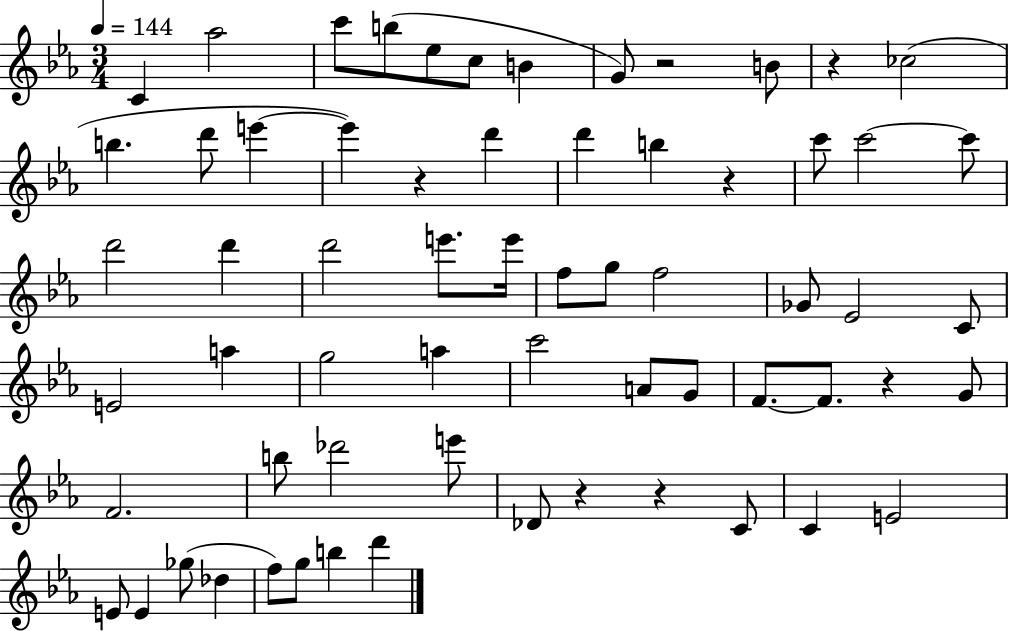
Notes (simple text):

C4/q Ab5/h C6/e B5/e Eb5/e C5/e B4/q G4/e R/h B4/e R/q Cb5/h B5/q. D6/e E6/q E6/q R/q D6/q D6/q B5/q R/q C6/e C6/h C6/e D6/h D6/q D6/h E6/e. E6/s F5/e G5/e F5/h Gb4/e Eb4/h C4/e E4/h A5/q G5/h A5/q C6/h A4/e G4/e F4/e. F4/e. R/q G4/e F4/h. B5/e Db6/h E6/e Db4/e R/q R/q C4/e C4/q E4/h E4/e E4/q Gb5/e Db5/q F5/e G5/e B5/q D6/q